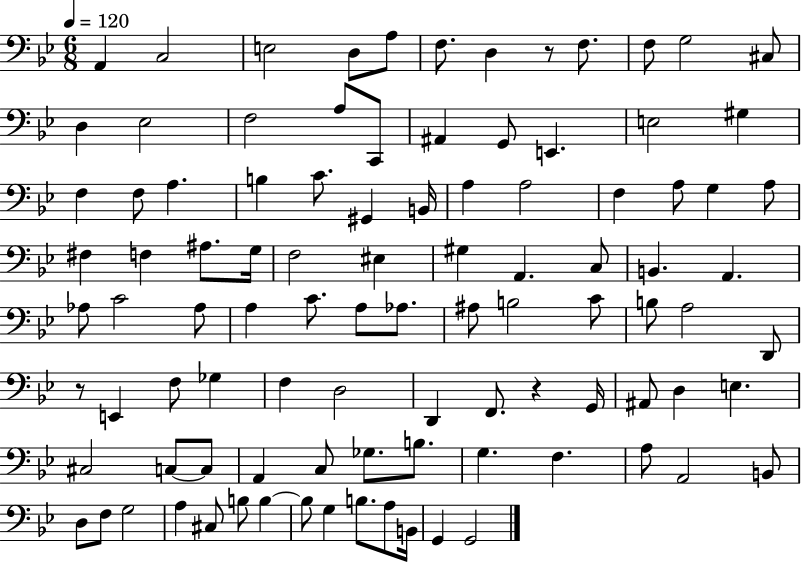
A2/q C3/h E3/h D3/e A3/e F3/e. D3/q R/e F3/e. F3/e G3/h C#3/e D3/q Eb3/h F3/h A3/e C2/e A#2/q G2/e E2/q. E3/h G#3/q F3/q F3/e A3/q. B3/q C4/e. G#2/q B2/s A3/q A3/h F3/q A3/e G3/q A3/e F#3/q F3/q A#3/e. G3/s F3/h E#3/q G#3/q A2/q. C3/e B2/q. A2/q. Ab3/e C4/h Ab3/e A3/q C4/e. A3/e Ab3/e. A#3/e B3/h C4/e B3/e A3/h D2/e R/e E2/q F3/e Gb3/q F3/q D3/h D2/q F2/e. R/q G2/s A#2/e D3/q E3/q. C#3/h C3/e C3/e A2/q C3/e Gb3/e. B3/e. G3/q. F3/q. A3/e A2/h B2/e D3/e F3/e G3/h A3/q C#3/e B3/e B3/q B3/e G3/q B3/e. A3/e B2/s G2/q G2/h